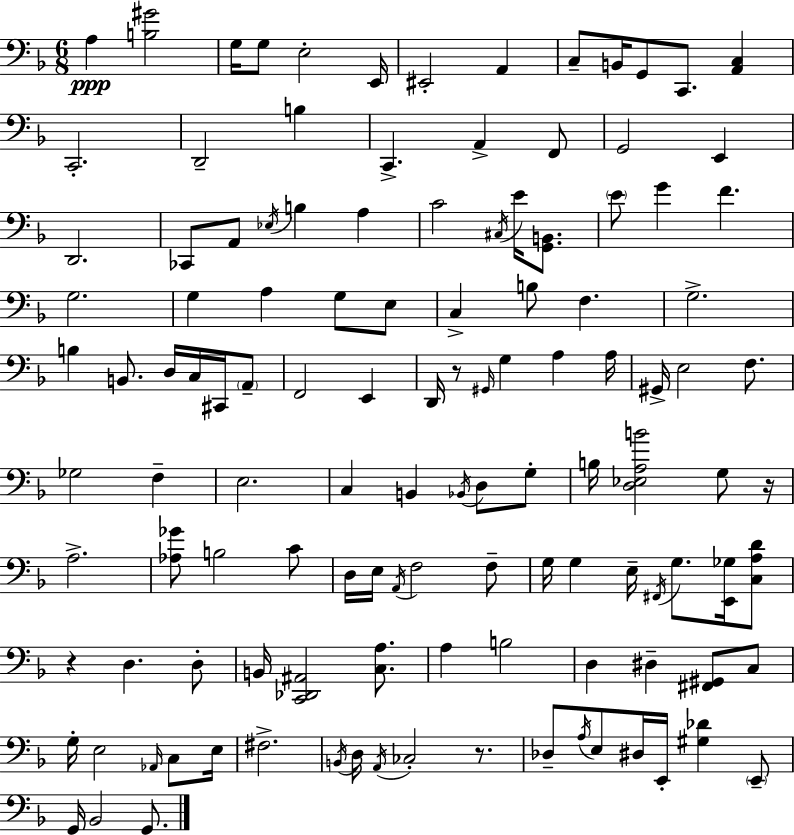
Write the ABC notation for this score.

X:1
T:
M:6/8
L:1/8
K:F clef=bass
!ppp!A,2 [=B,^G]4 | G,/2 G, .E,4 E,,/2 | .^E,,4 A,,2 | !tenuto!C, =B,,/2 G,, C,,3/2 [A,,C,]2 |
.C,,6 | !tenuto!D,,4 =B,2 | !accent!C,,3 !accent!A,,2 F,, | G,,4 E,,2 |
D,,6 | _C,, A,, {/_E,/2} =B,2 A,2 | C4 {/^C,/2} E/2 [G,,=B,,]3/2 | E G2 F3 |
G,6 | G,2 A,2 G, E, | !accent!C,2 =B, F,3 | !accent!G,6 |
=B,2 =B,,3/2 D,/2 C,/2 ^C,,/2 !tenuto!A,, | F,,4 E,,2 | D,,/2 z {^G,,/2} =G,2 A,2 A,/2 | !accent!^G,,/2 E,4 F,3/2 |
_G,4 !tenuto!F,2 | E,6 | C,2 =B,,2 {/_B,,/2} D, .G, | =B,/2 [D,_E,A,=B]4 G, z/2 |
!accent!A,6 | [_A,_G] =B,4 C | D,/2 E,/2 {/A,,/2} F,4 !tenuto!F, | G,/2 G,2 !tenuto!E,/2 {/^F,,/2} G,3/2 [E,,_G,]/2 [C,A,D] |
z2 D,3 .D, | =B,,/2 [C,,_D,,^A,,]4 [C,=A,]3/2 | A,2 =B,4 | D,2 !tenuto!^D,2 [^F,,^G,,] C, |
.G,/2 E,4 {_A,,/2} C, E,/2 | !accent!^F,6 | {/=B,,/2} D,/2 {/A,,/2} ._C,4 z3/2 | !tenuto!_D, {/A,/2} E, ^D,/2 .E,,/2 [^G,_D]2 !tenuto!E,, |
G,,/2 B,,4 G,,3/2 |]